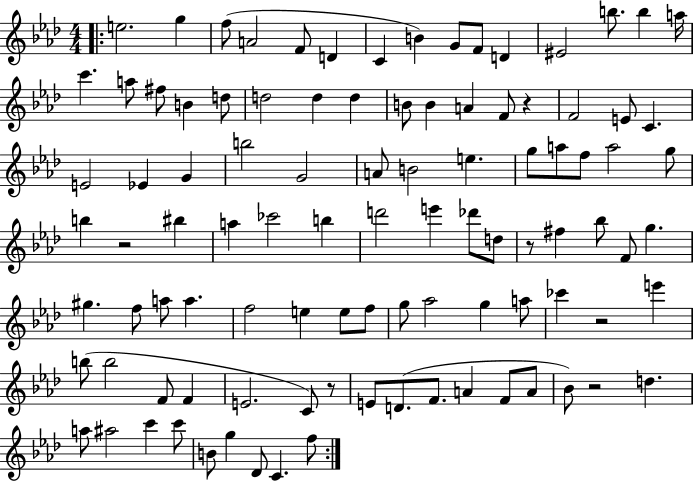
{
  \clef treble
  \numericTimeSignature
  \time 4/4
  \key aes \major
  \repeat volta 2 { \bar ".|:" e''2. g''4 | f''8( a'2 f'8 d'4 | c'4 b'4) g'8 f'8 d'4 | eis'2 b''8. b''4 a''16 | \break c'''4. a''8 fis''8 b'4 d''8 | d''2 d''4 d''4 | b'8 b'4 a'4 f'8 r4 | f'2 e'8 c'4. | \break e'2 ees'4 g'4 | b''2 g'2 | a'8 b'2 e''4. | g''8 a''8 f''8 a''2 g''8 | \break b''4 r2 bis''4 | a''4 ces'''2 b''4 | d'''2 e'''4 des'''8 d''8 | r8 fis''4 bes''8 f'8 g''4. | \break gis''4. f''8 a''8 a''4. | f''2 e''4 e''8 f''8 | g''8 aes''2 g''4 a''8 | ces'''4 r2 e'''4 | \break b''8( b''2 f'8 f'4 | e'2. c'8) r8 | e'8 d'8.( f'8. a'4 f'8 a'8 | bes'8) r2 d''4. | \break a''8 ais''2 c'''4 c'''8 | b'8 g''4 des'8 c'4. f''8 | }
}